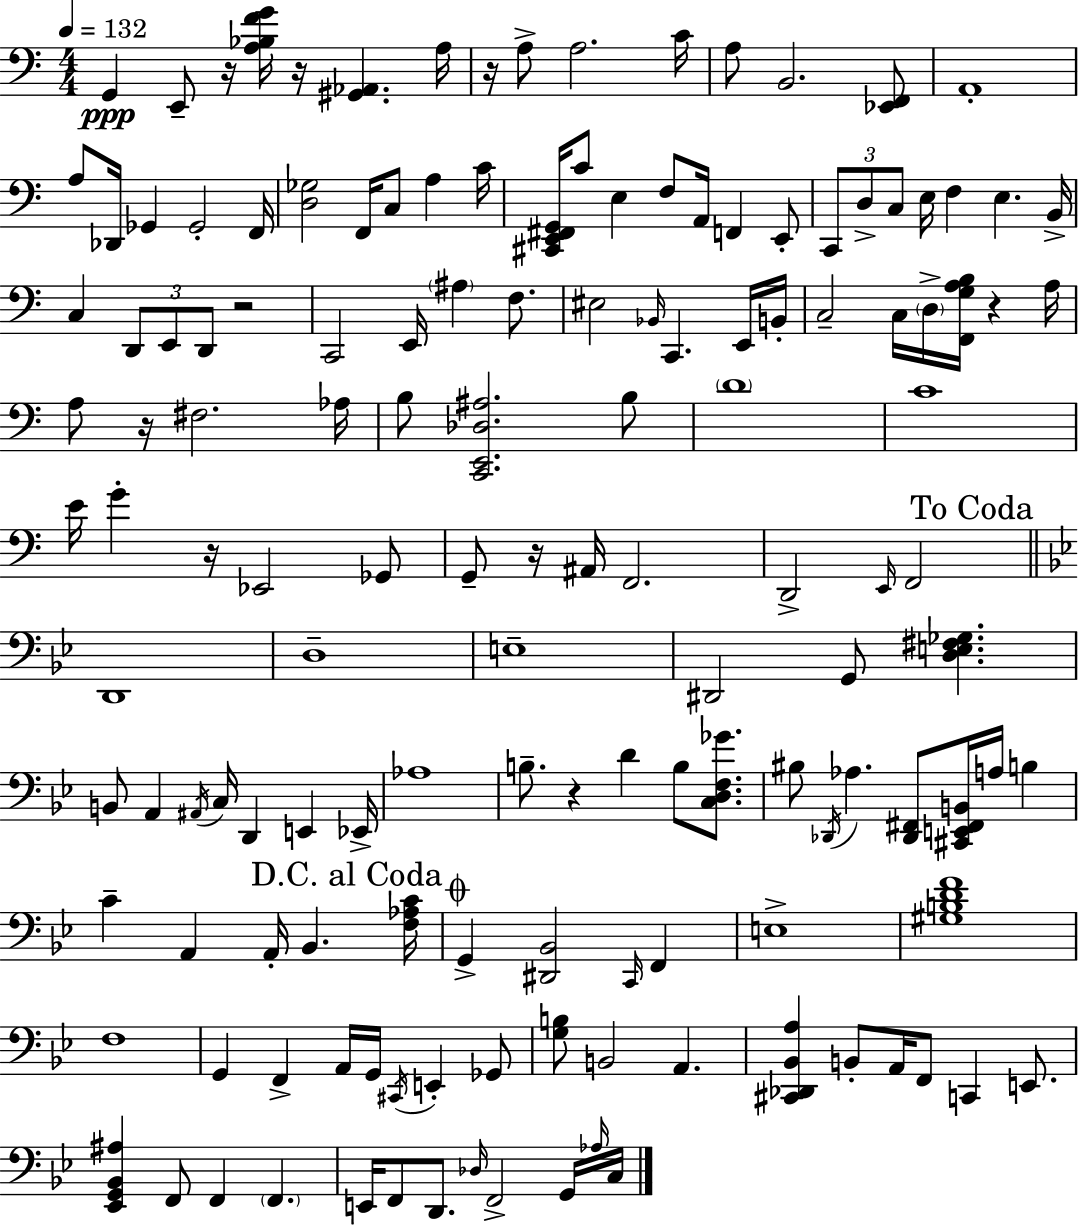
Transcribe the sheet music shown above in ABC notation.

X:1
T:
M:4/4
L:1/8
Q:1/4=132
K:C clef=bass
!ppp!G,,2 !tenuto!E,, z/2 [A,_B,FG]/2 z/2 [^G,,_A,,]3 =A,/2 | z/2 !accent!A, A,6 C/2 | A, B,,6 [_E,,F,,] | .A,,8 |
A, _D,,/2 _G,,2 ._G,,4 F,,/2 | [D,_G,]4 F,,/2 C, A,2 C/2 | [^C,,E,,^F,,G,,]/2 =C E,2 =F, A,,/2 =F,,2 .E,, | (3C,, !accent!D, C, E,/2 F,2 E,3 !accent!B,,/2 |
C,2 (3D,, E,, D,, z4 | C,,4 E,,/2 ^A,2 F,3/2 | ^E,4 {_B,,/2} C,,3 =E,,/2 .=B,,/2 | !tenuto!C,4 C,/2 !accent!D,/2 [F,,G,A,B,]/2 z2 A,/2 |
A, z/2 ^F,6 _A,/2 | B, [C,,E,,_D,^A,]6 B, | D8 | C8 |
E/2 .G2 z/2 _E,,4 _G,, | !tenuto!G,, z/2 ^A,,/2 F,,6 | !accent!D,,4 {E,,/2} F,,4 "^To Coda"||
K:Gm clef=bass
D,,8 | !tenuto!D,8 | !tenuto!=E,8 | ^D,,4 G,, [=D,=E,^F,_G,]3 |
=B,, A,,2 {/^A,,/2} C,/2 D,,2 =E,,2 !accent!_E,,/2 | _A,8 | !tenuto!=B,3/2 z2 D2 =B, [C,D,F,_G]3/2 | ^B, {/_D,,/2} _A,3 [_D,,^F,,] [^C,,=E,,^F,,=B,,]/2 =A,/2 =B,2 |
!tenuto!C2 A,,2 .A,,/2 B,,3 [F,_A,C]/2 "^D.C. al Coda"| !coda!!accent!G,,2 [^D,,B,,]4 {C,,/2} F,,2 | !accent!=E,8 | [^G,=B,DF]8 |
F,8 | G,,2 !accent!F,,2 A,,/2 G,,/2 {/^C,,/2} .=E,,2 _G,, | [G,=B,] =B,,4 A,,3 | [^C,,_D,,B,,A,]2 .=B,, A,,/2 F,, =C,,2 =E,,3/2 |
[E,,G,,B,,^A,]2 F,, F,,2 F,,3 | =E,,/2 F,, D,,3/2 {_D,/2} !accent!F,,4 G,,/2 {_A,/2} C,/2 |]